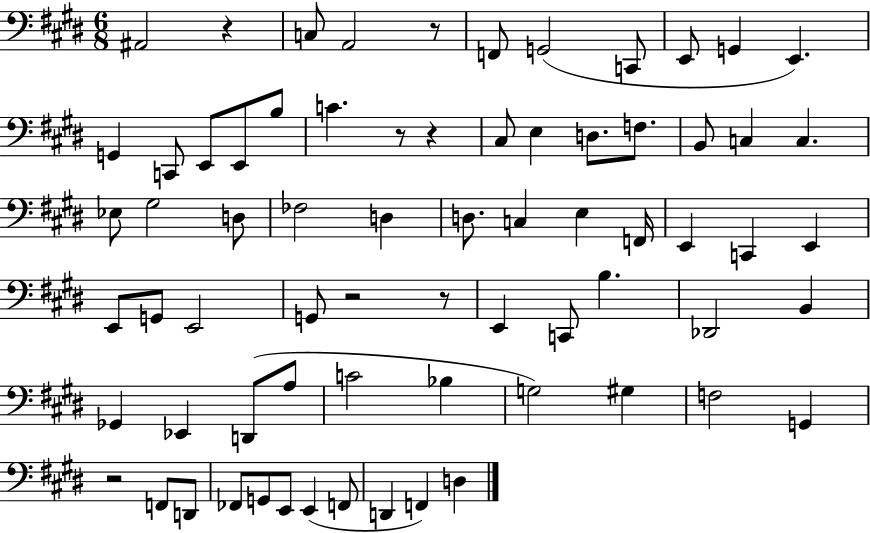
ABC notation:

X:1
T:
M:6/8
L:1/8
K:E clef=bass
^A,,4 z2 | =C, A,,4 z | =F,, (=G,,4 =C,, | E,, =G,,2 E,,3) |
=G,,2 =C,, E,, E,, B, | =C3 z z2 | C, E,2 =D,3/2 =F,3/2 | B,, =C,2 =C,3 |
_E, G,4 =D, | _F,4 =D,2 | =D,3/2 =C,2 E,2 =F,,/2 | E,,2 =C,,2 E,,2 |
E,, =G,, E,,4 | =G,, z4 z | E,,2 =C,, B,3 | _D,,4 B,,2 |
_G,,2 _E,,2 (=D,, A, | =C4 _B,2 | =G,4) ^G,2 | =F,4 =G,,2 |
z4 =F,, =D,, | _F,, =G,, E,, (E,,2 =F,, | =D,,2 =F,,2) =D,2 |]